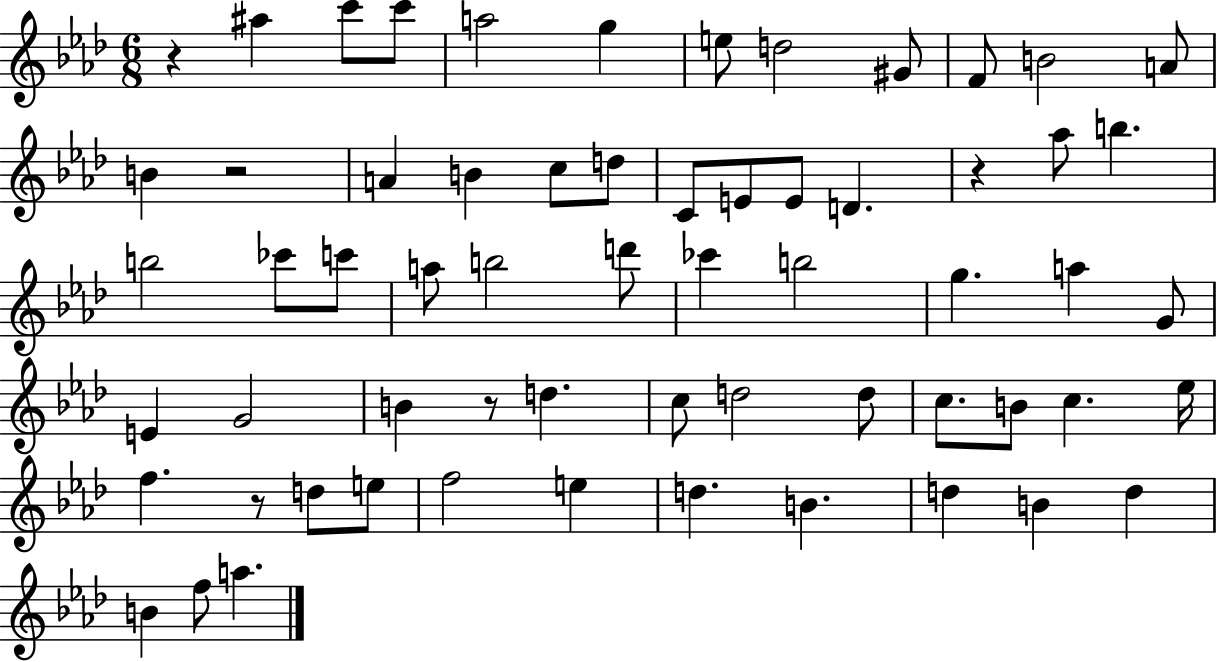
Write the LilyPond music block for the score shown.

{
  \clef treble
  \numericTimeSignature
  \time 6/8
  \key aes \major
  r4 ais''4 c'''8 c'''8 | a''2 g''4 | e''8 d''2 gis'8 | f'8 b'2 a'8 | \break b'4 r2 | a'4 b'4 c''8 d''8 | c'8 e'8 e'8 d'4. | r4 aes''8 b''4. | \break b''2 ces'''8 c'''8 | a''8 b''2 d'''8 | ces'''4 b''2 | g''4. a''4 g'8 | \break e'4 g'2 | b'4 r8 d''4. | c''8 d''2 d''8 | c''8. b'8 c''4. ees''16 | \break f''4. r8 d''8 e''8 | f''2 e''4 | d''4. b'4. | d''4 b'4 d''4 | \break b'4 f''8 a''4. | \bar "|."
}